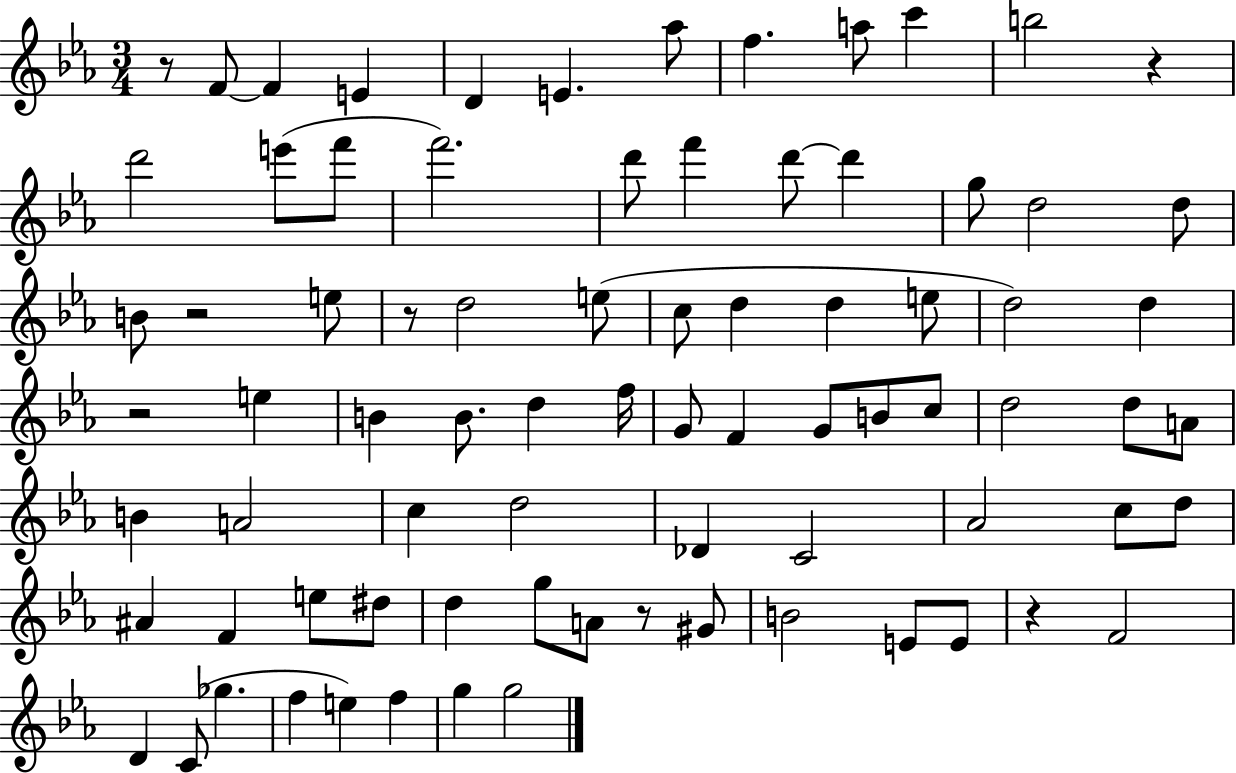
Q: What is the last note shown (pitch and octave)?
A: G5